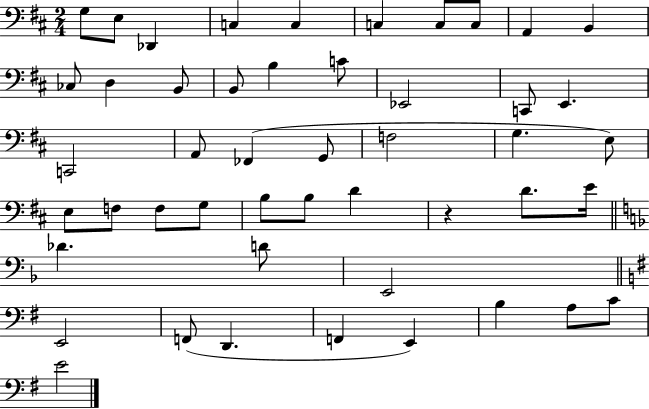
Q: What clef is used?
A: bass